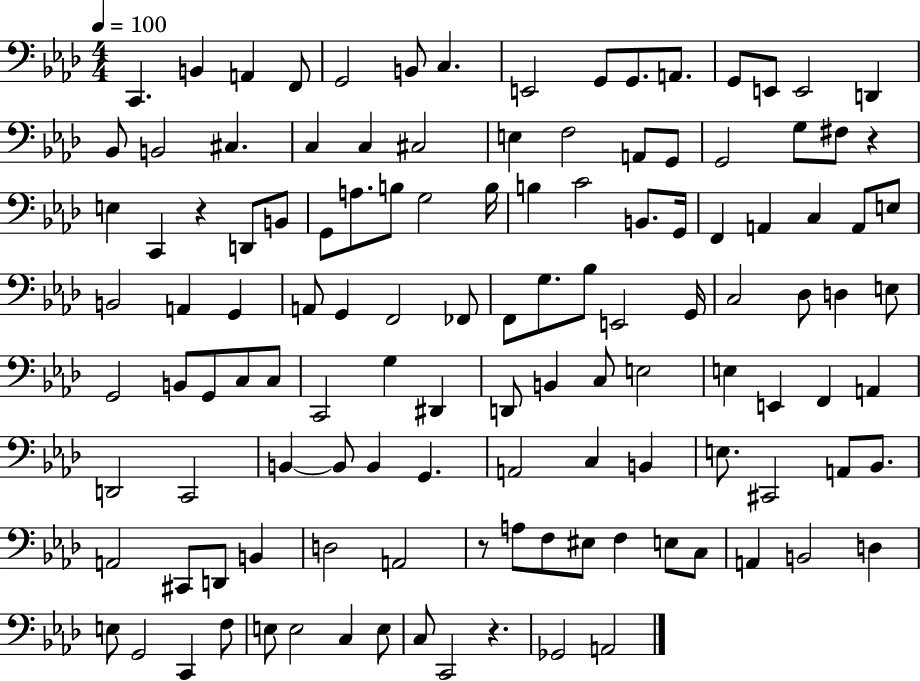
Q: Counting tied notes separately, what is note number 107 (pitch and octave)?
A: E3